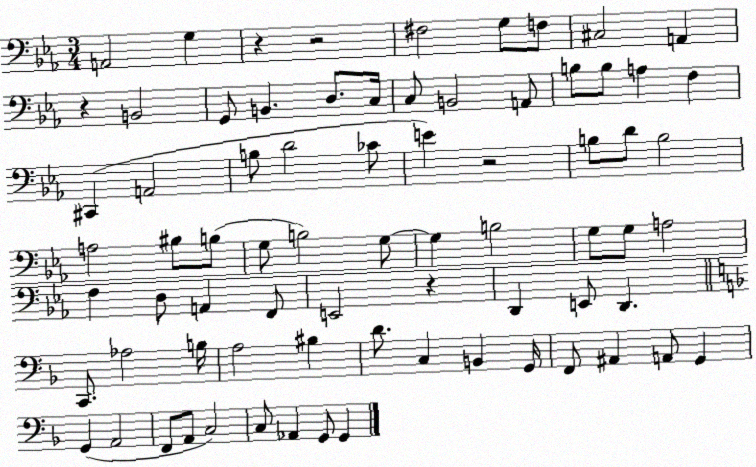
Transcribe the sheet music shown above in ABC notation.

X:1
T:
M:3/4
L:1/8
K:Eb clef=bass
=A,,4 G,2 | z2 z4 | ^F,4 G, =F, | ^C,4 =A,,2 |
z2 =B,,4 | G,, =B,,3 D,3/2 C,/2 | C, =B,,4 =A,, | =B, =B, =A,2 F,2 |
(^C,,2 =A,,4 | =B, D4 _C | =E2) z4 | =B, D =B,4 |
=A,4 ^B, (=B, | G, =B,4) G,- | G,2 =B,4 | G, G, =A,4 |
F,2 D, =A,,2 F,, | =E,,4 z2 | D,,2 =E,, D,,3 ||
K:F clef=bass
C,,3/2 _A,4 =B,/2 | A,4 ^B,2 | D3/2 C,2 =B,,2 G,,/2 | F,, ^A,,2 =A,, G,,2 |
(G,,2 A,,4 | F,, A,, C,4) | C, _A,,2 G,, G,,2 |]